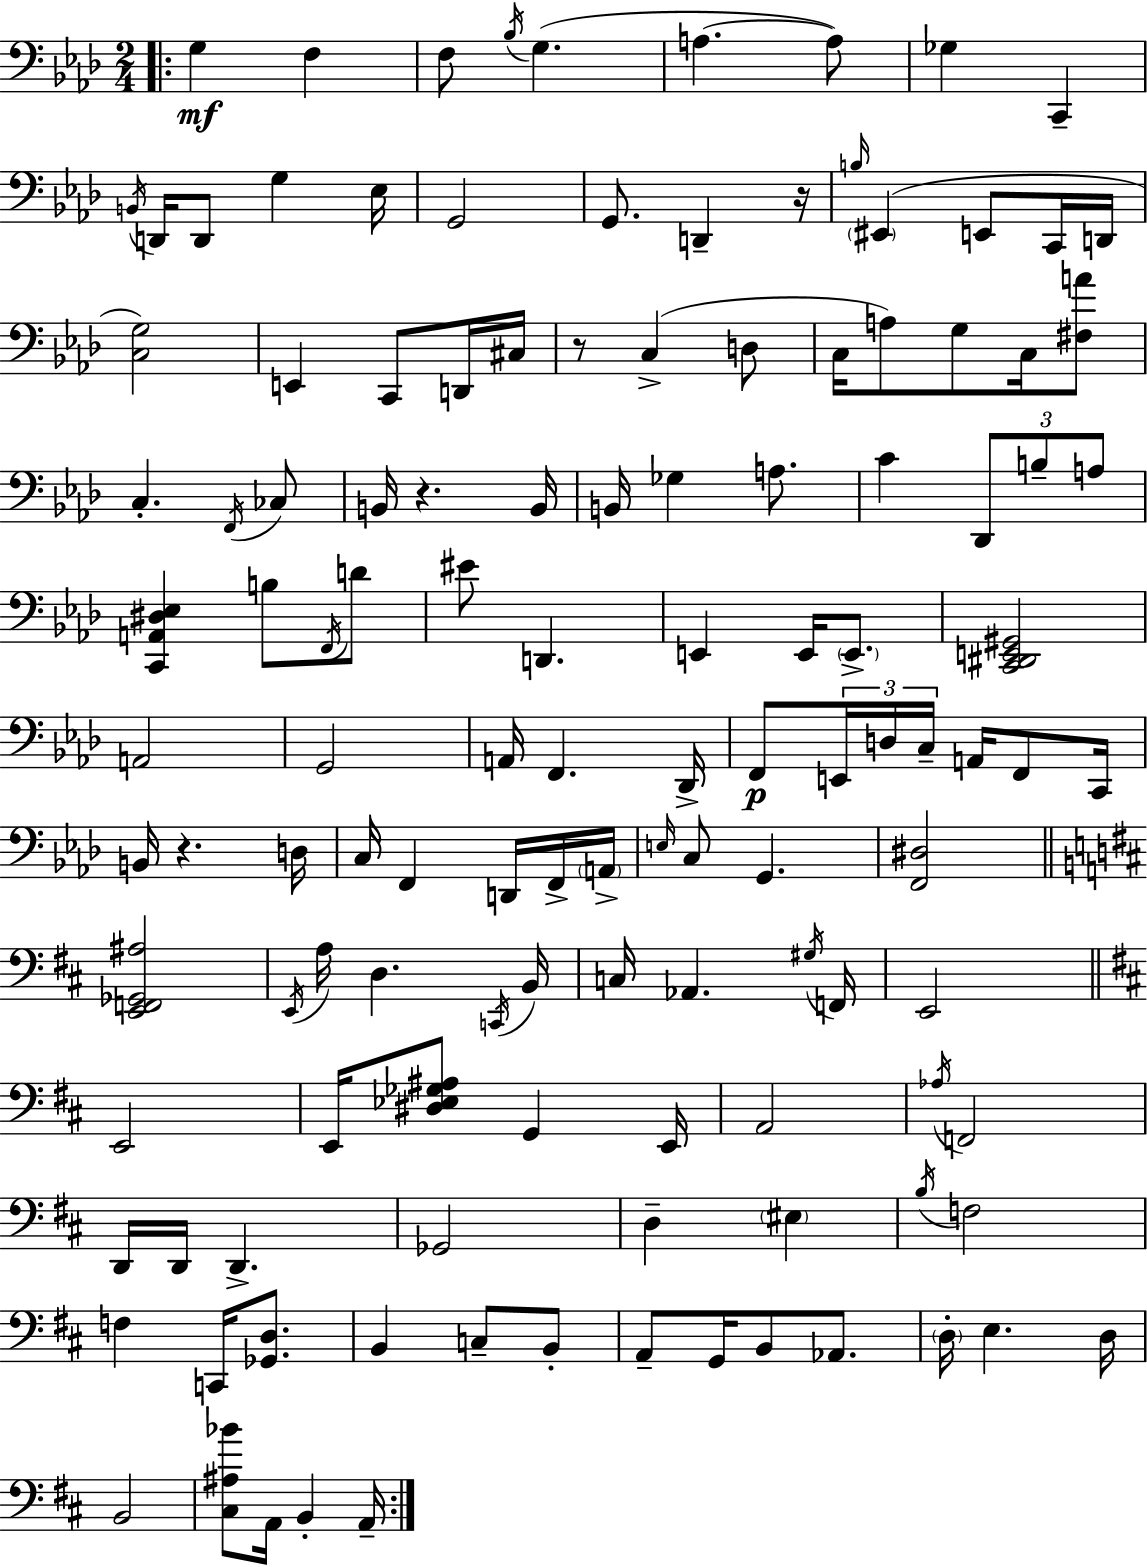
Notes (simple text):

G3/q F3/q F3/e {Bb3/s} G3/q. A3/q. A3/e Gb3/q C2/q {B2/s} D2/s D2/e G3/q Eb3/s G2/h G2/e. D2/q R/s {B3/s} E#2/q E2/e C2/s D2/s [C3,G3]/h E2/q C2/e D2/s C#3/s R/e C3/q D3/e C3/s A3/e G3/e C3/s [F#3,A4]/e C3/q. {F2/s} Cb3/e B2/s R/q. B2/s B2/s Gb3/q A3/e. C4/q 3(Db2/e B3/e A3/e) [C2,A2,D#3,Eb3]/q B3/e {F2/s} D4/e E#4/e D2/q. E2/q E2/s E2/e. [C2,D#2,E2,G#2]/h A2/h G2/h A2/s F2/q. Db2/s F2/e 3(E2/s D3/s C3/s) A2/s F2/e C2/s B2/s R/q. D3/s C3/s F2/q D2/s F2/s A2/s {E3/s} C3/e G2/q. [F2,D#3]/h [E2,F2,Gb2,A#3]/h {E2/s} A3/s D3/q. {C2/s} B2/s C3/s Ab2/q. {G#3/s} F2/s E2/h E2/h E2/s [D#3,Eb3,Gb3,A#3]/e G2/q E2/s A2/h {Ab3/s} F2/h D2/s D2/s D2/q. Gb2/h D3/q E#3/q {B3/s} F3/h F3/q C2/s [Gb2,D3]/e. B2/q C3/e B2/e A2/e G2/s B2/e Ab2/e. D3/s E3/q. D3/s B2/h [C#3,A#3,Bb4]/e A2/s B2/q A2/s